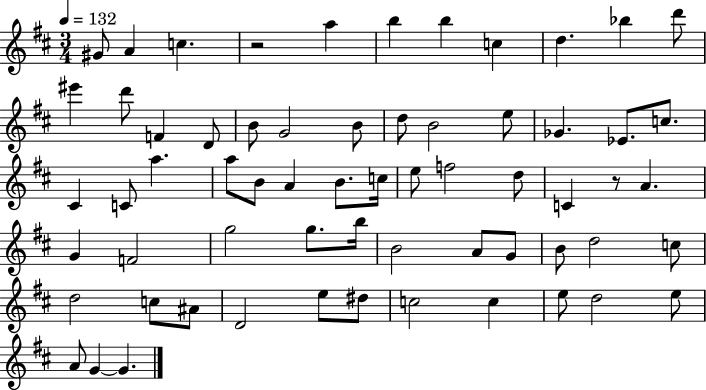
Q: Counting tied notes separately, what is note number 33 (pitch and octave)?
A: F5